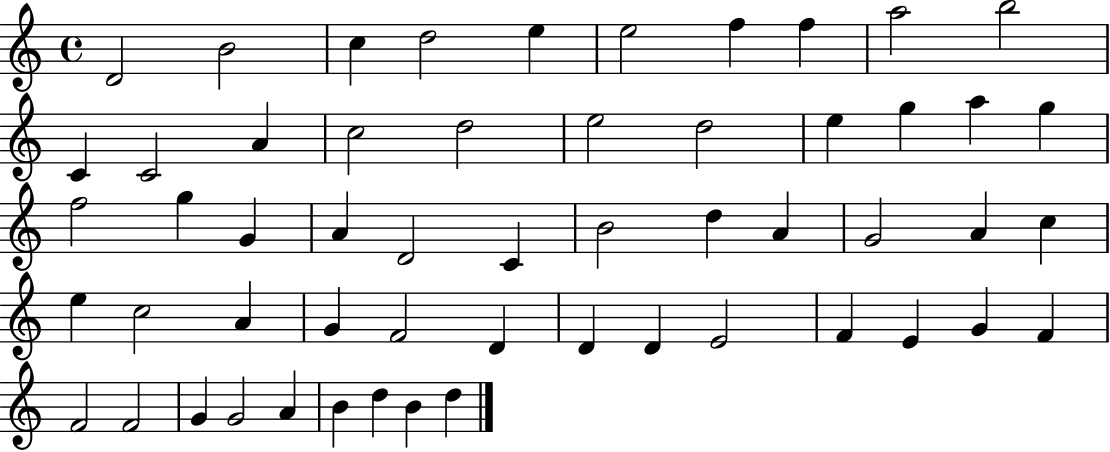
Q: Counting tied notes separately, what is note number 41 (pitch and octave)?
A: D4